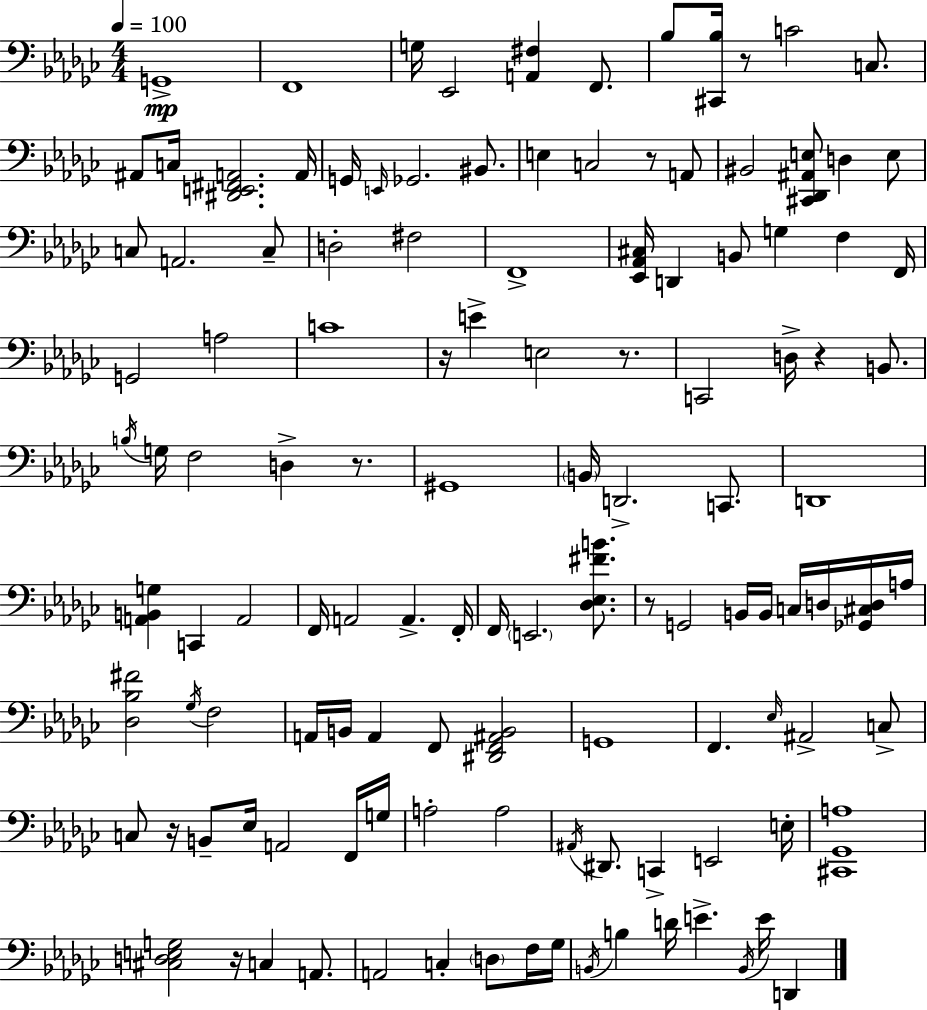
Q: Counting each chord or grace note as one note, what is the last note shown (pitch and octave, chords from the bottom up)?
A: D2